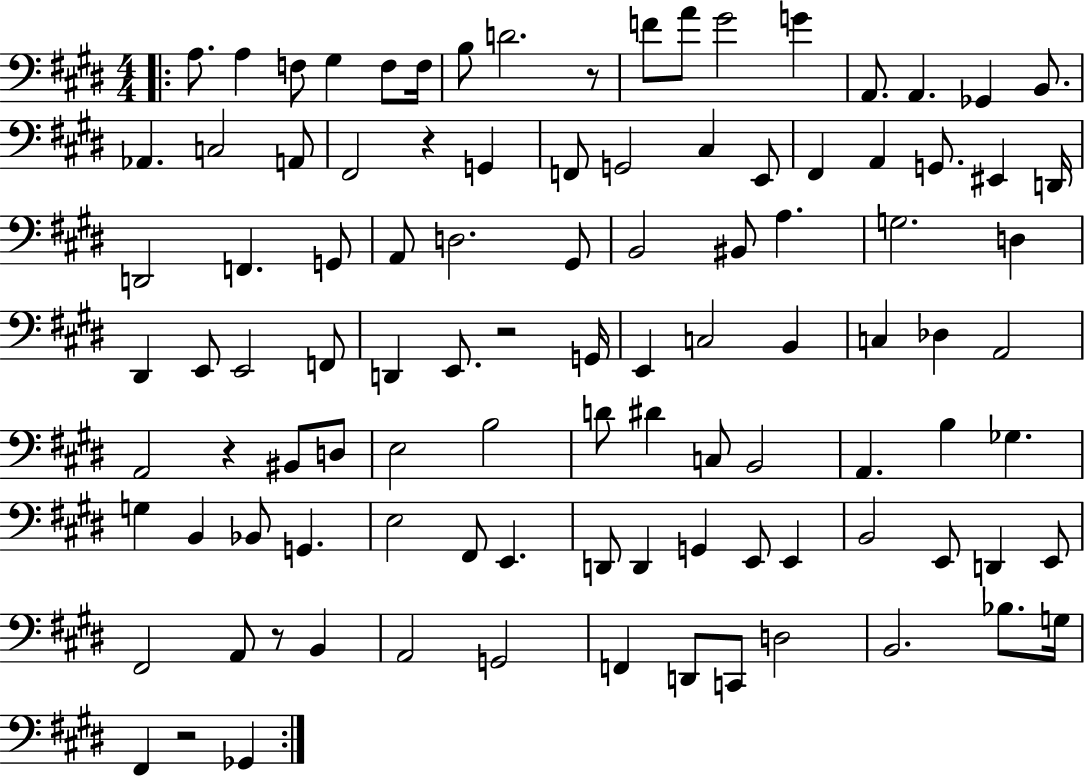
{
  \clef bass
  \numericTimeSignature
  \time 4/4
  \key e \major
  \repeat volta 2 { \bar ".|:" a8. a4 f8 gis4 f8 f16 | b8 d'2. r8 | f'8 a'8 gis'2 g'4 | a,8. a,4. ges,4 b,8. | \break aes,4. c2 a,8 | fis,2 r4 g,4 | f,8 g,2 cis4 e,8 | fis,4 a,4 g,8. eis,4 d,16 | \break d,2 f,4. g,8 | a,8 d2. gis,8 | b,2 bis,8 a4. | g2. d4 | \break dis,4 e,8 e,2 f,8 | d,4 e,8. r2 g,16 | e,4 c2 b,4 | c4 des4 a,2 | \break a,2 r4 bis,8 d8 | e2 b2 | d'8 dis'4 c8 b,2 | a,4. b4 ges4. | \break g4 b,4 bes,8 g,4. | e2 fis,8 e,4. | d,8 d,4 g,4 e,8 e,4 | b,2 e,8 d,4 e,8 | \break fis,2 a,8 r8 b,4 | a,2 g,2 | f,4 d,8 c,8 d2 | b,2. bes8. g16 | \break fis,4 r2 ges,4 | }
}